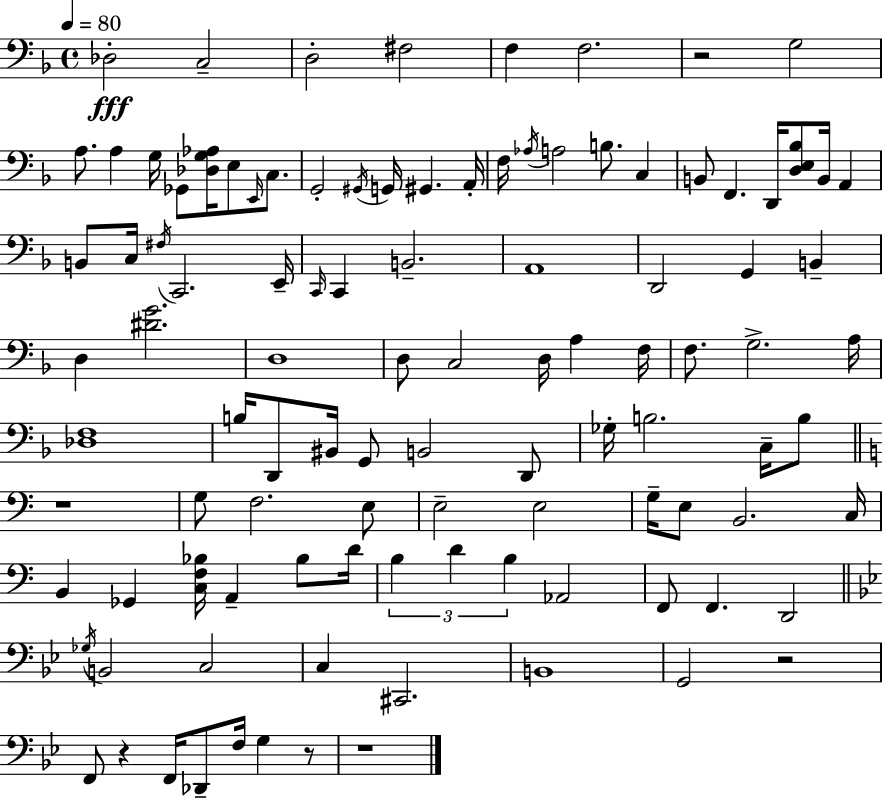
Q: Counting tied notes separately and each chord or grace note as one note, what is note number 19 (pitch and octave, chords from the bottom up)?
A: G#2